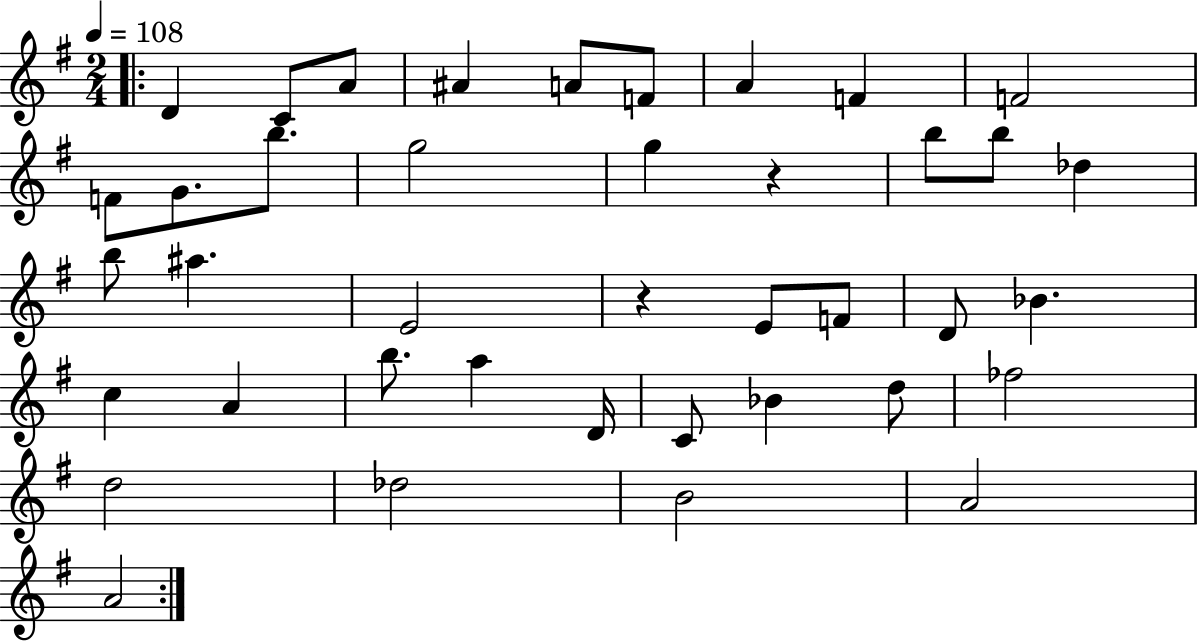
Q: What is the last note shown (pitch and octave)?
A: A4